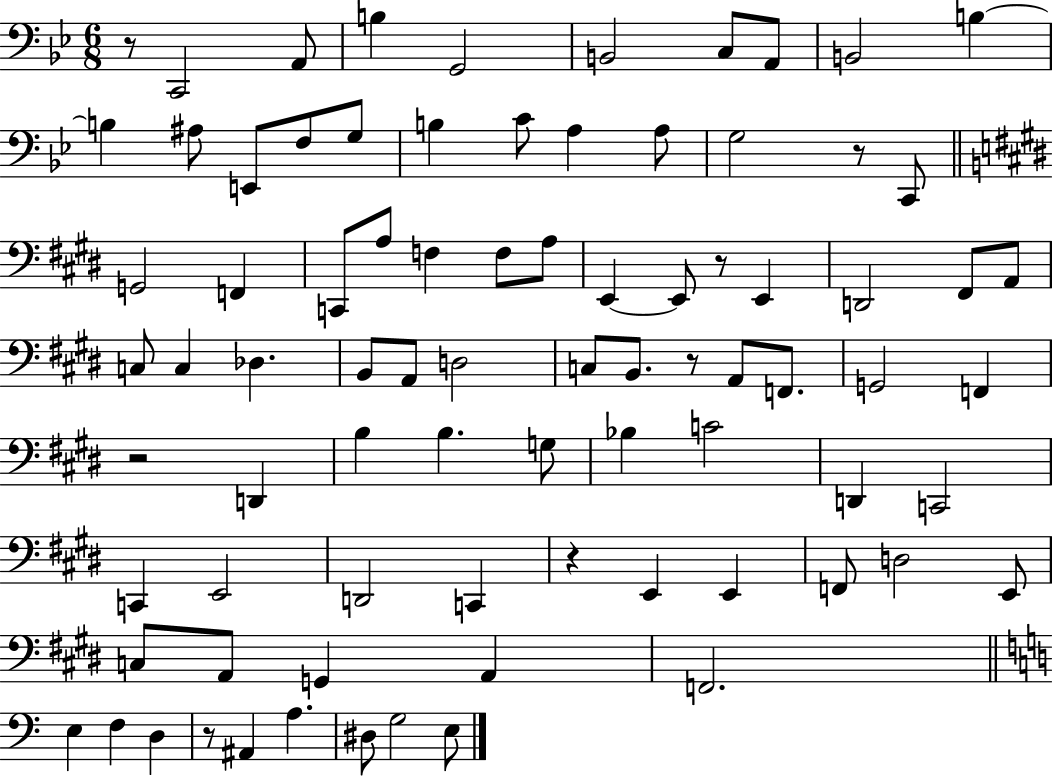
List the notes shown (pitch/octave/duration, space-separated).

R/e C2/h A2/e B3/q G2/h B2/h C3/e A2/e B2/h B3/q B3/q A#3/e E2/e F3/e G3/e B3/q C4/e A3/q A3/e G3/h R/e C2/e G2/h F2/q C2/e A3/e F3/q F3/e A3/e E2/q E2/e R/e E2/q D2/h F#2/e A2/e C3/e C3/q Db3/q. B2/e A2/e D3/h C3/e B2/e. R/e A2/e F2/e. G2/h F2/q R/h D2/q B3/q B3/q. G3/e Bb3/q C4/h D2/q C2/h C2/q E2/h D2/h C2/q R/q E2/q E2/q F2/e D3/h E2/e C3/e A2/e G2/q A2/q F2/h. E3/q F3/q D3/q R/e A#2/q A3/q. D#3/e G3/h E3/e